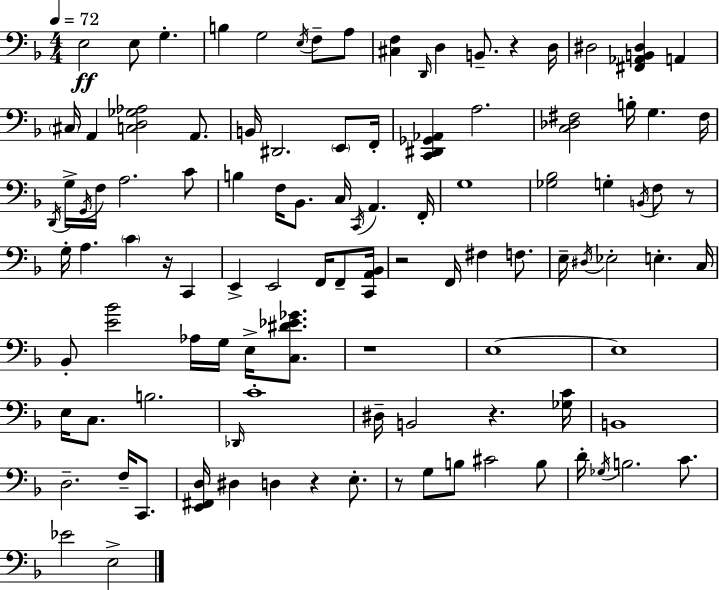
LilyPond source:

{
  \clef bass
  \numericTimeSignature
  \time 4/4
  \key f \major
  \tempo 4 = 72
  e2\ff e8 g4.-. | b4 g2 \acciaccatura { e16 } f8-- a8 | <cis f>4 \grace { d,16 } d4 b,8.-- r4 d16 | dis2 <fis, aes, b, dis>4 a,4 | \break \parenthesize cis16 a,4 <c d ges aes>2 a,8. | b,16 dis,2. \parenthesize e,8 f,16-. | <c, dis, ges, aes,>4 a2. | <c des fis>2 b16-. g4. fis16 | \break \acciaccatura { d,16 } g16-> \acciaccatura { g,16 } f16 a2. c'8 | b4 f16 bes,8. c16 \acciaccatura { c,16 } a,4. f,16-. | g1 | <ges bes>2 g4-. \acciaccatura { b,16 } f8 r8 | \break g16-. a4. \parenthesize c'4 r16 c,4 | e,4-> e,2 f,16 f,8-- <c, a, bes,>16 | r2 f,16 fis4 f8. | e16-- \acciaccatura { dis16 } ees2-. e4.-. c16 | \break bes,8-. <e' bes'>2 aes16 g16 e16-> <c dis' ees' ges'>8. | r1 | e1~ | e1 | \break e16 c8. b2. | \grace { des,16 } c'1-. | dis16-- b,2 r4. <ges c'>16 | b,1 | \break d2.-- f16-- c,8. | <e, fis, d>16 dis4 d4 r4 e8.-. | r8 g8 b8 cis'2 b8 | d'16-. \acciaccatura { ges16 } b2. c'8. | \break ees'2 e2-> | \bar "|."
}